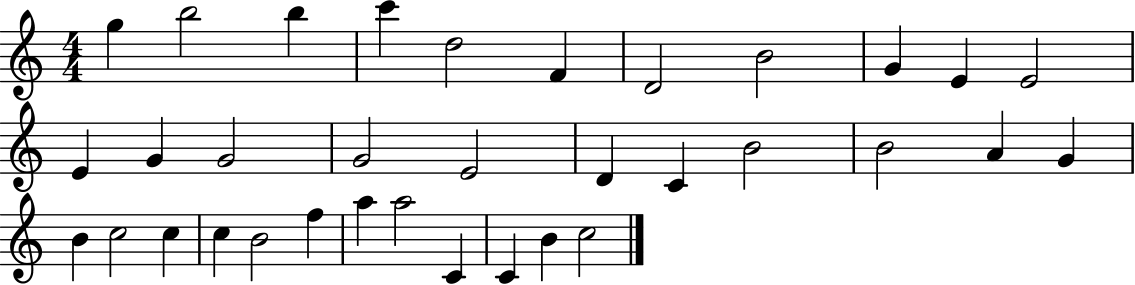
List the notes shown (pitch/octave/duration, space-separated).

G5/q B5/h B5/q C6/q D5/h F4/q D4/h B4/h G4/q E4/q E4/h E4/q G4/q G4/h G4/h E4/h D4/q C4/q B4/h B4/h A4/q G4/q B4/q C5/h C5/q C5/q B4/h F5/q A5/q A5/h C4/q C4/q B4/q C5/h